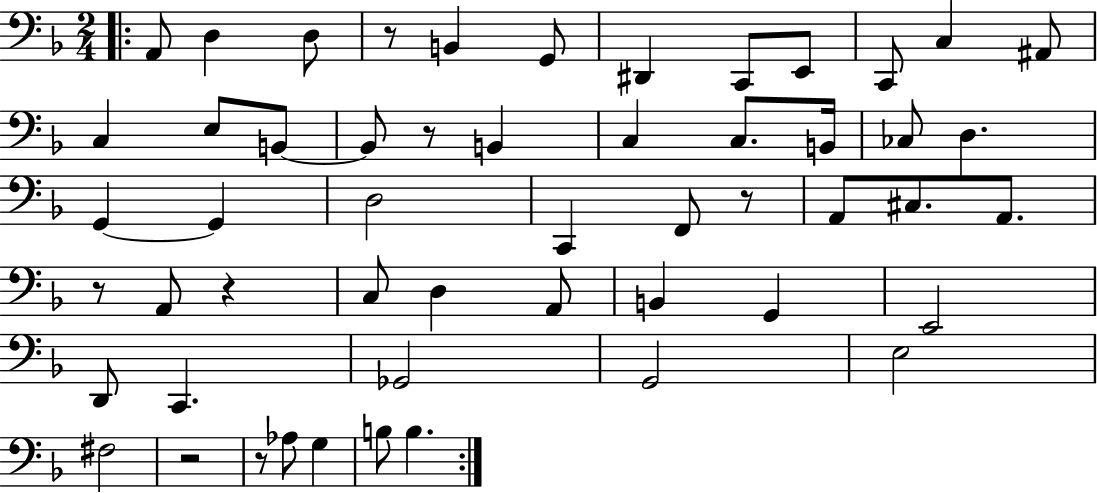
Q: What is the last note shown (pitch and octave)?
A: B3